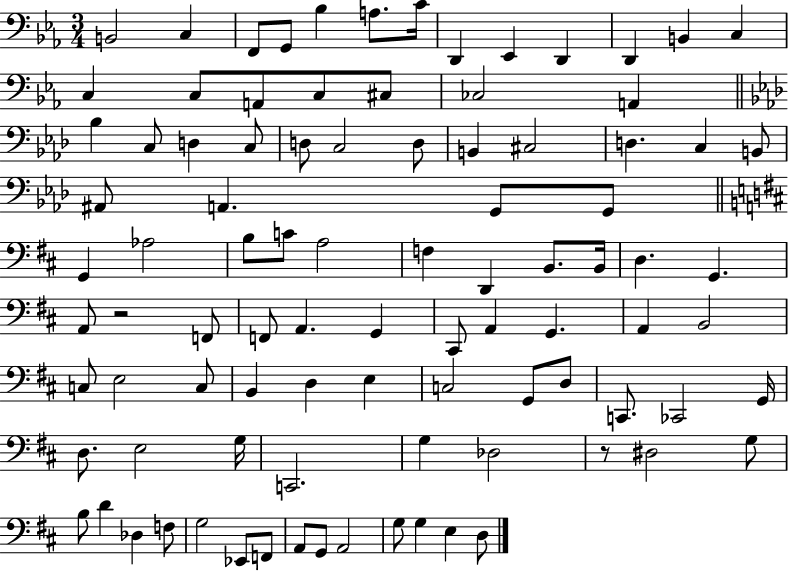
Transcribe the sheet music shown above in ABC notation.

X:1
T:
M:3/4
L:1/8
K:Eb clef=bass
=B,,4 C,2 | F,, G,, B,2 =A,3/2 C/2 | D,,2 E,,2 D,,2 | D,,2 =B,,2 C,2 |
C,2 C, =A,, C, ^C, | _C,4 =A,,2 ||
K:Ab clef=bass
B,2 C, =D,2 C, | =D, C,4 =D, | =B,,2 ^C,4 | =D,3 C,2 =B,, |
^A,, =A,,3 G,, G,, ||
K:D clef=bass
G,,2 _A,4 | B, =C A,4 | =F,2 D,,2 B,,3/2 B,,/2 | D,3 G,,3 |
A,, z4 =F,, | =F,, A,,3 G,,2 | C,, A,,2 G,,3 | A,,2 B,,4 |
=C, E,4 =C, | B,,2 D,2 E,2 | =C,4 G,, D, | =C,,3/2 _C,,4 G,,/2 |
D,3/2 E,4 G,/2 | =C,,6 | G,2 _D,4 | z ^D,4 G, |
B, D2 _D,2 =F, | G,4 _E,, =F,, | A,, G,, A,,4 | G, G,2 E,2 D, |]